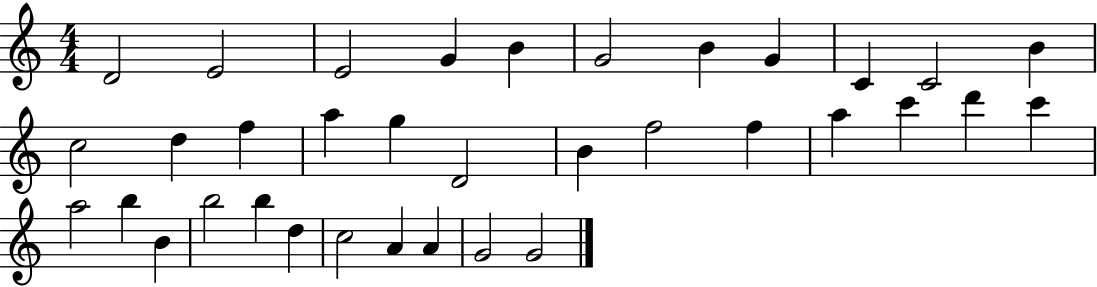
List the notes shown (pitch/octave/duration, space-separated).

D4/h E4/h E4/h G4/q B4/q G4/h B4/q G4/q C4/q C4/h B4/q C5/h D5/q F5/q A5/q G5/q D4/h B4/q F5/h F5/q A5/q C6/q D6/q C6/q A5/h B5/q B4/q B5/h B5/q D5/q C5/h A4/q A4/q G4/h G4/h